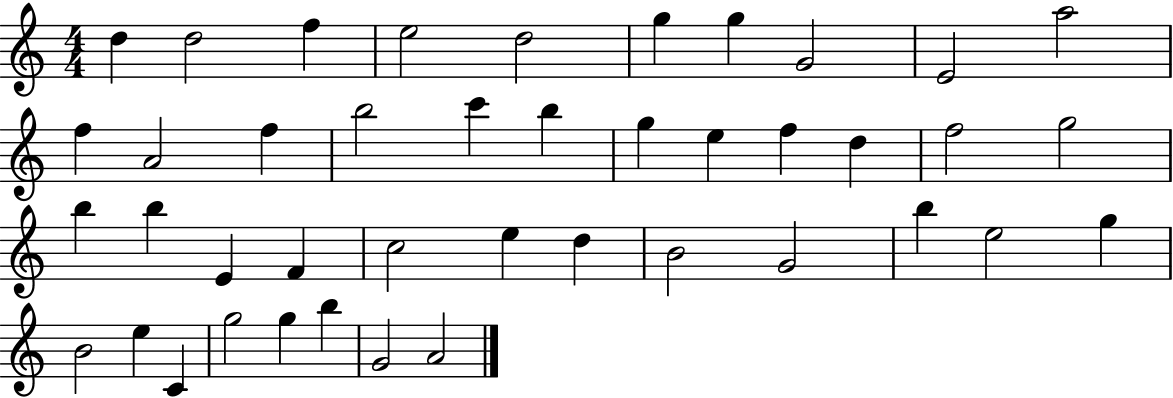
{
  \clef treble
  \numericTimeSignature
  \time 4/4
  \key c \major
  d''4 d''2 f''4 | e''2 d''2 | g''4 g''4 g'2 | e'2 a''2 | \break f''4 a'2 f''4 | b''2 c'''4 b''4 | g''4 e''4 f''4 d''4 | f''2 g''2 | \break b''4 b''4 e'4 f'4 | c''2 e''4 d''4 | b'2 g'2 | b''4 e''2 g''4 | \break b'2 e''4 c'4 | g''2 g''4 b''4 | g'2 a'2 | \bar "|."
}